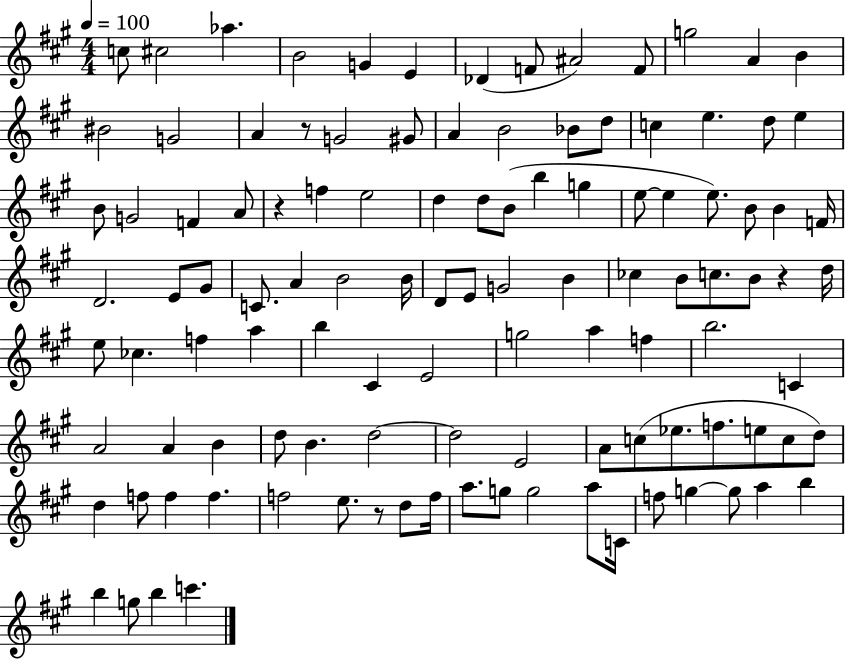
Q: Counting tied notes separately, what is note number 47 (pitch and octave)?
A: C4